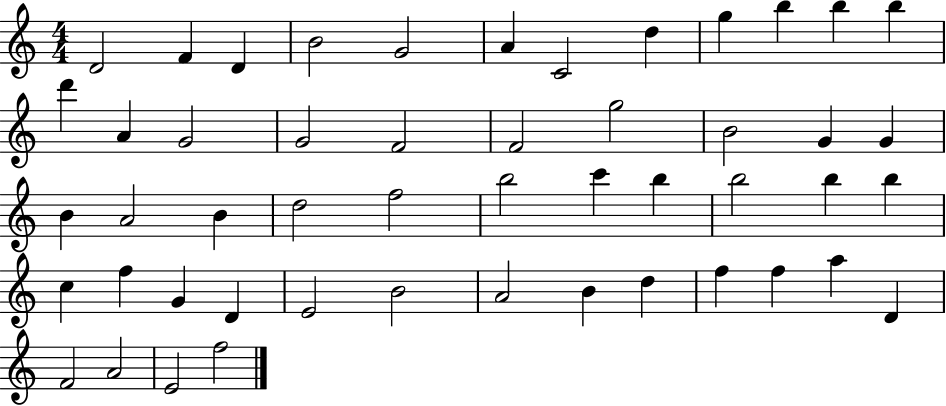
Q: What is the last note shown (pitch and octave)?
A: F5